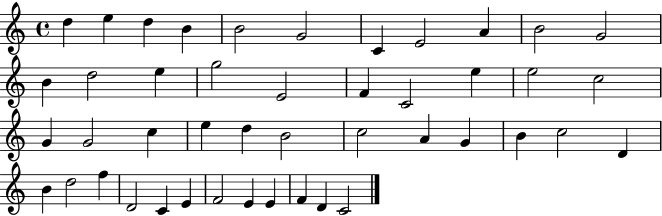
{
  \clef treble
  \time 4/4
  \defaultTimeSignature
  \key c \major
  d''4 e''4 d''4 b'4 | b'2 g'2 | c'4 e'2 a'4 | b'2 g'2 | \break b'4 d''2 e''4 | g''2 e'2 | f'4 c'2 e''4 | e''2 c''2 | \break g'4 g'2 c''4 | e''4 d''4 b'2 | c''2 a'4 g'4 | b'4 c''2 d'4 | \break b'4 d''2 f''4 | d'2 c'4 e'4 | f'2 e'4 e'4 | f'4 d'4 c'2 | \break \bar "|."
}